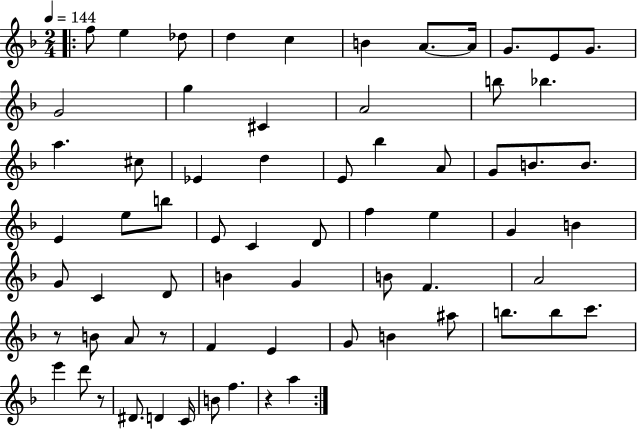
{
  \clef treble
  \numericTimeSignature
  \time 2/4
  \key f \major
  \tempo 4 = 144
  \repeat volta 2 { \bar ".|:" f''8 e''4 des''8 | d''4 c''4 | b'4 a'8.~ a'16 | g'8. e'8 g'8. | \break g'2 | g''4 cis'4 | a'2 | b''8 bes''4. | \break a''4. cis''8 | ees'4 d''4 | e'8 bes''4 a'8 | g'8 b'8. b'8. | \break e'4 e''8 b''8 | e'8 c'4 d'8 | f''4 e''4 | g'4 b'4 | \break g'8 c'4 d'8 | b'4 g'4 | b'8 f'4. | a'2 | \break r8 b'8 a'8 r8 | f'4 e'4 | g'8 b'4 ais''8 | b''8. b''8 c'''8. | \break e'''4 d'''8 r8 | dis'8. d'4 c'16 | b'8 f''4. | r4 a''4 | \break }
}